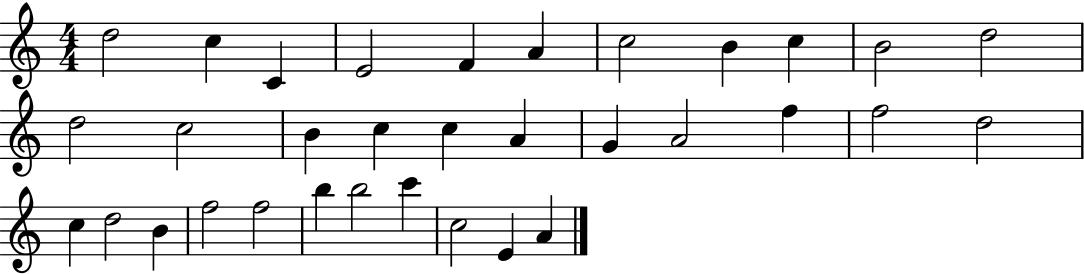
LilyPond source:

{
  \clef treble
  \numericTimeSignature
  \time 4/4
  \key c \major
  d''2 c''4 c'4 | e'2 f'4 a'4 | c''2 b'4 c''4 | b'2 d''2 | \break d''2 c''2 | b'4 c''4 c''4 a'4 | g'4 a'2 f''4 | f''2 d''2 | \break c''4 d''2 b'4 | f''2 f''2 | b''4 b''2 c'''4 | c''2 e'4 a'4 | \break \bar "|."
}